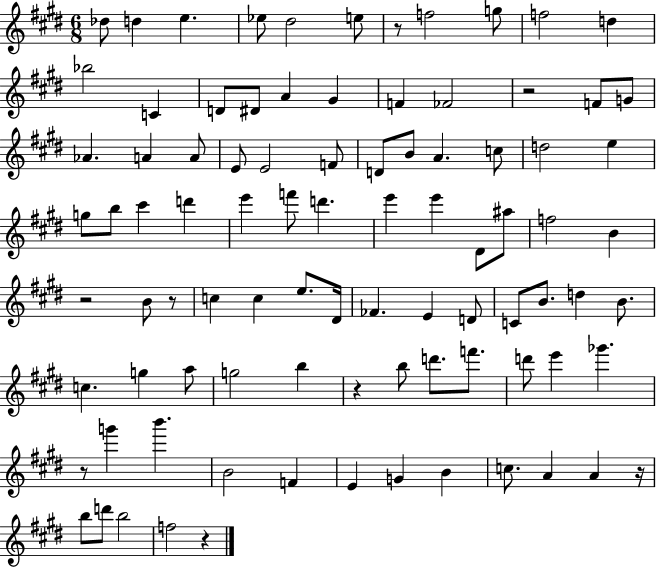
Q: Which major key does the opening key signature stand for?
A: E major